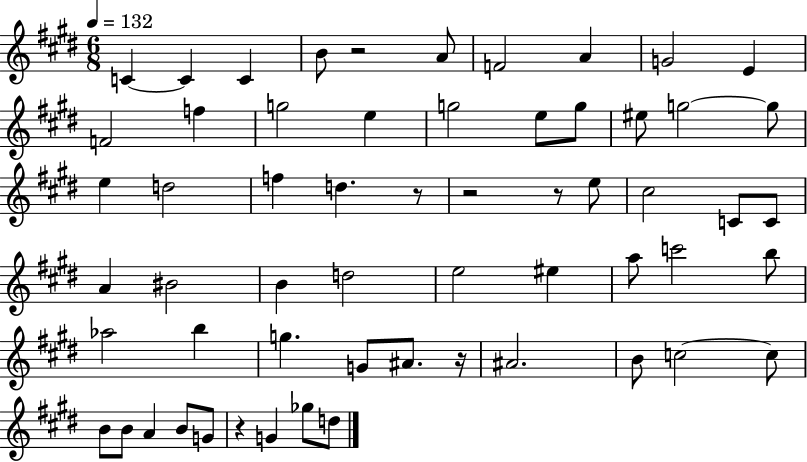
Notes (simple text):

C4/q C4/q C4/q B4/e R/h A4/e F4/h A4/q G4/h E4/q F4/h F5/q G5/h E5/q G5/h E5/e G5/e E#5/e G5/h G5/e E5/q D5/h F5/q D5/q. R/e R/h R/e E5/e C#5/h C4/e C4/e A4/q B#4/h B4/q D5/h E5/h E#5/q A5/e C6/h B5/e Ab5/h B5/q G5/q. G4/e A#4/e. R/s A#4/h. B4/e C5/h C5/e B4/e B4/e A4/q B4/e G4/e R/q G4/q Gb5/e D5/e